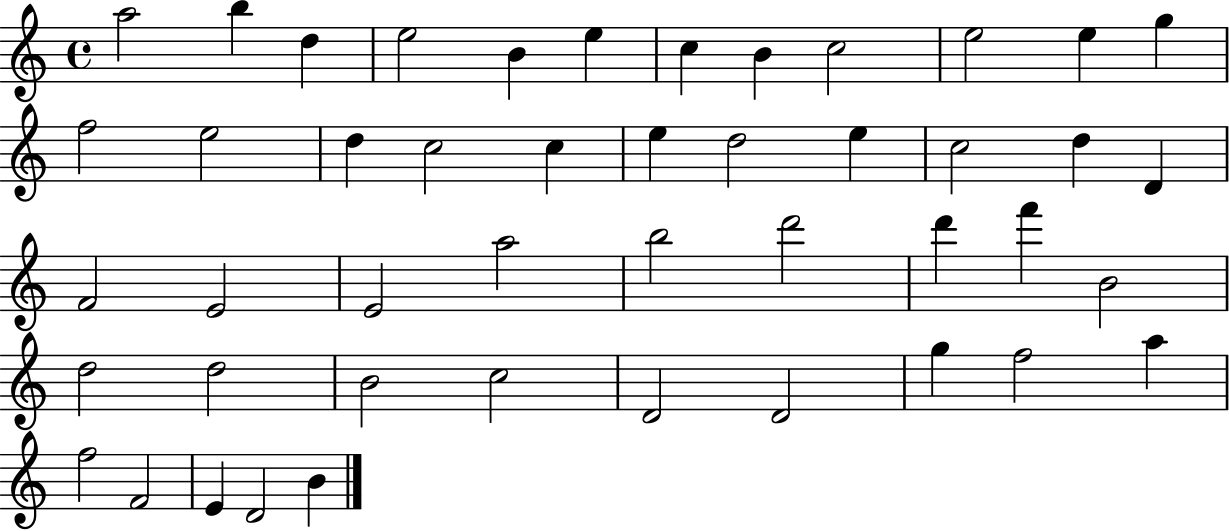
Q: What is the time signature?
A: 4/4